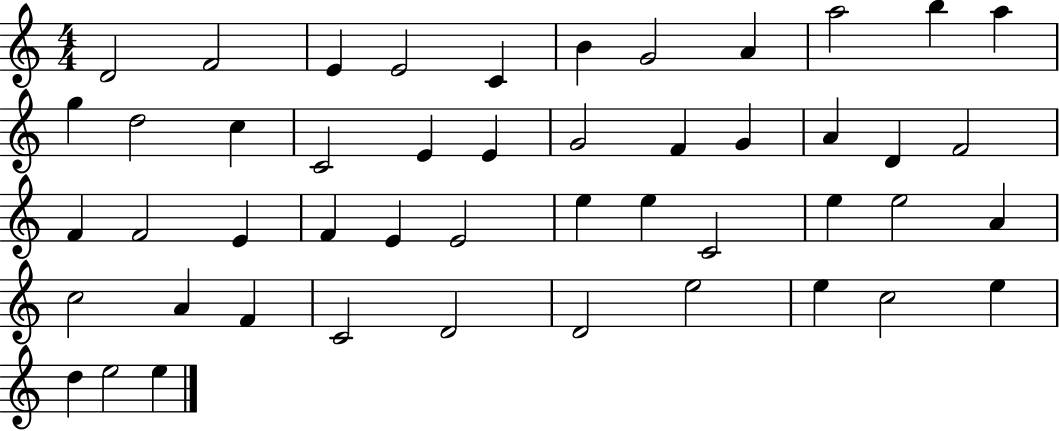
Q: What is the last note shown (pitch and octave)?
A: E5